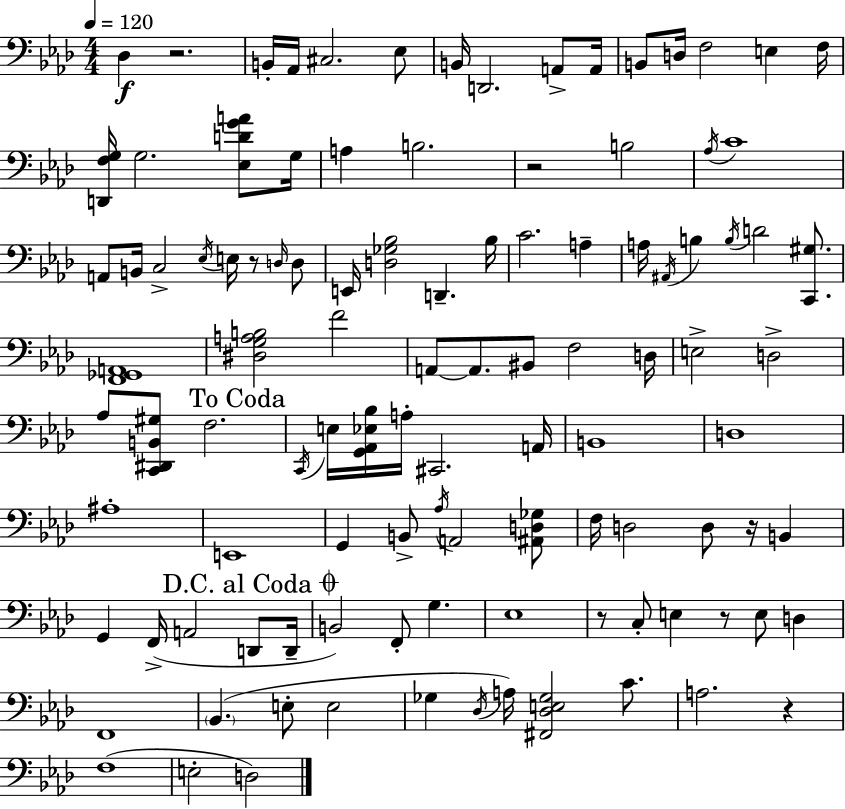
{
  \clef bass
  \numericTimeSignature
  \time 4/4
  \key aes \major
  \tempo 4 = 120
  des4\f r2. | b,16-. aes,16 cis2. ees8 | b,16 d,2. a,8-> a,16 | b,8 d16 f2 e4 f16 | \break <d, f g>16 g2. <ees d' g' a'>8 g16 | a4 b2. | r2 b2 | \acciaccatura { aes16 } c'1 | \break a,8 b,16 c2-> \acciaccatura { ees16 } e16 r8 \grace { d16 } d8 | e,16 <d ges bes>2 d,4.-- bes16 | c'2. a4-- | a16 \acciaccatura { ais,16 } b4 \acciaccatura { b16 } d'2 <c, gis>8. | \break <f, ges, a,>1 | <dis g a b>2 f'2 | a,8~ a,8. bis,8 f2 d16 | e2-> d2-> | \break aes8 <c, dis, b, gis>8 f2. | \once \override Score.RehearsalMark.break-visibility = #begin-of-line-invisible \once \override Score.RehearsalMark.self-alignment-X = #RIGHT \mark "To Coda" \acciaccatura { c,16 } e16 <g, aes, ees bes>16 a16-. cis,2. a,16 | b,1 | d1 | \break ais1-. | e,1 | g,4 b,8-> \acciaccatura { aes16 } a,2 <ais, d ges>8 | f16 d2 d8 r16 b,4 | \break g,4 f,16->( a,2 d,8 d,16-- | \once \override Score.RehearsalMark.break-visibility = #begin-of-line-invisible \once \override Score.RehearsalMark.self-alignment-X = #RIGHT \mark "D.C. al Coda" <>^\markup { \musicglyph "scripts.coda" } b,2) f,8-. g4. | ees1 | r8 c8-. e4 r8 e8 d4 | \break f,1 | \parenthesize bes,4.( e8-. e2 | ges4 \acciaccatura { des16 } a16) <fis, des e ges>2 c'8. | a2. r4 | \break f1( | e2-. d2) | \bar "|."
}